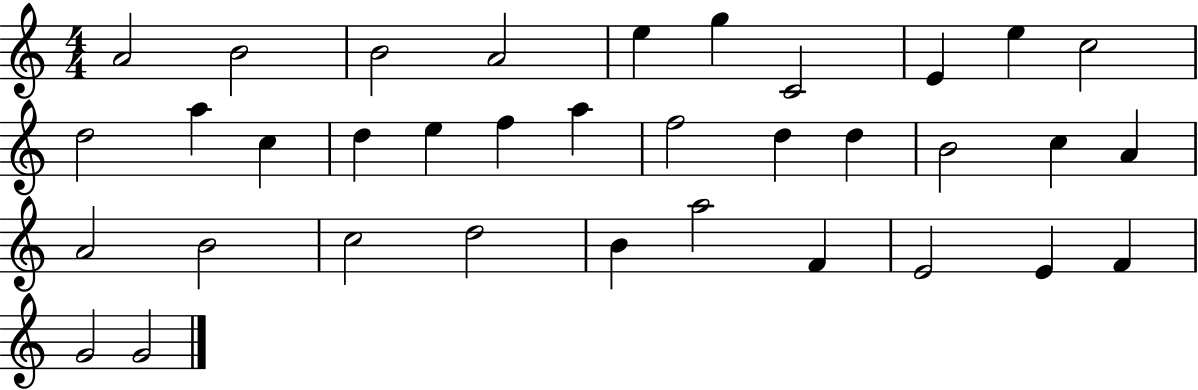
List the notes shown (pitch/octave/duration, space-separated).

A4/h B4/h B4/h A4/h E5/q G5/q C4/h E4/q E5/q C5/h D5/h A5/q C5/q D5/q E5/q F5/q A5/q F5/h D5/q D5/q B4/h C5/q A4/q A4/h B4/h C5/h D5/h B4/q A5/h F4/q E4/h E4/q F4/q G4/h G4/h